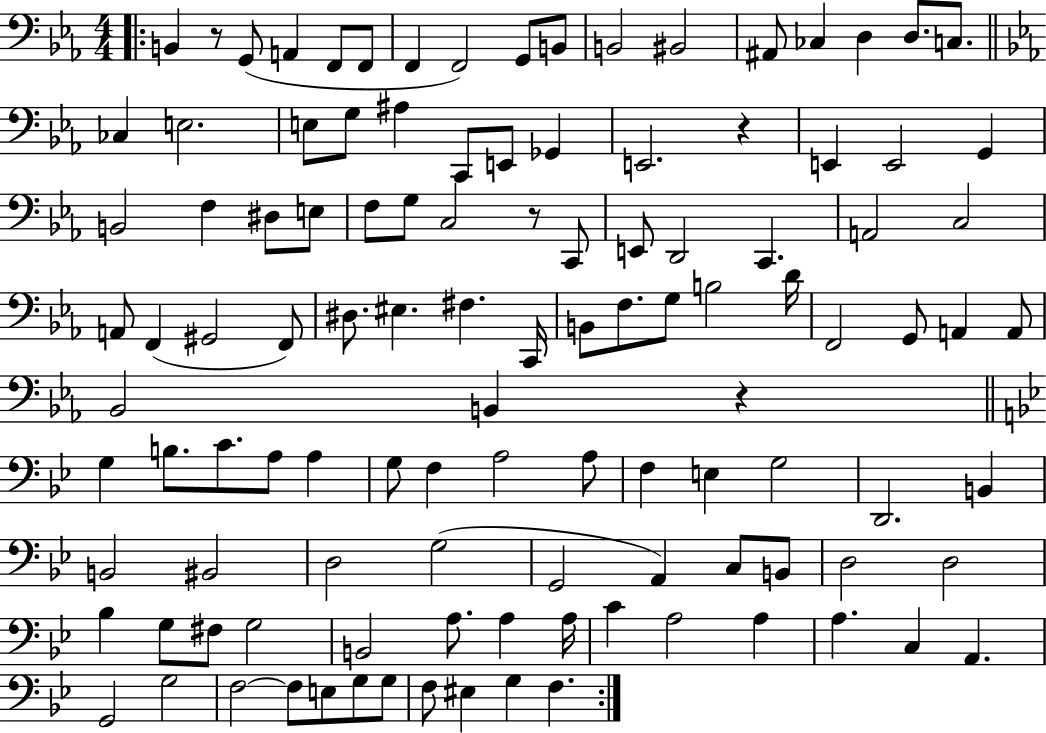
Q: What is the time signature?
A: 4/4